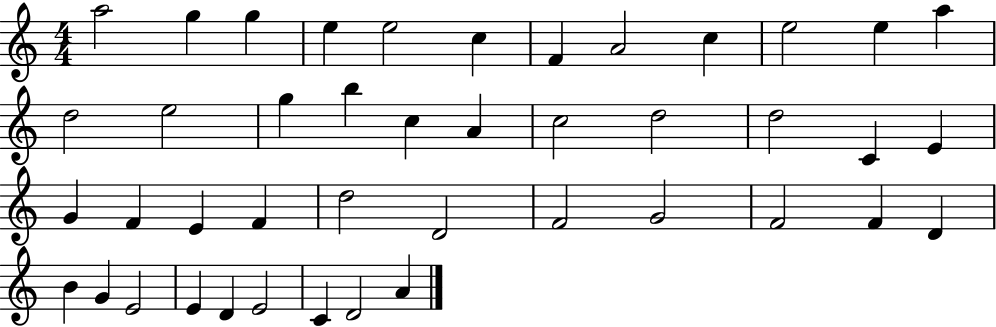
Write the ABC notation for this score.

X:1
T:
M:4/4
L:1/8
K:C
a4 g2 g2 | e2 e4 c2 | F2 A4 c2 | e4 e2 a2 |
d4 e4 | g2 b2 c2 A2 | c4 d4 | d4 C2 E2 |
G2 F2 E2 F2 | d4 D4 | F4 G4 | F4 F2 D2 |
B2 G2 E4 | E2 D2 E4 | C2 D4 A2 |]